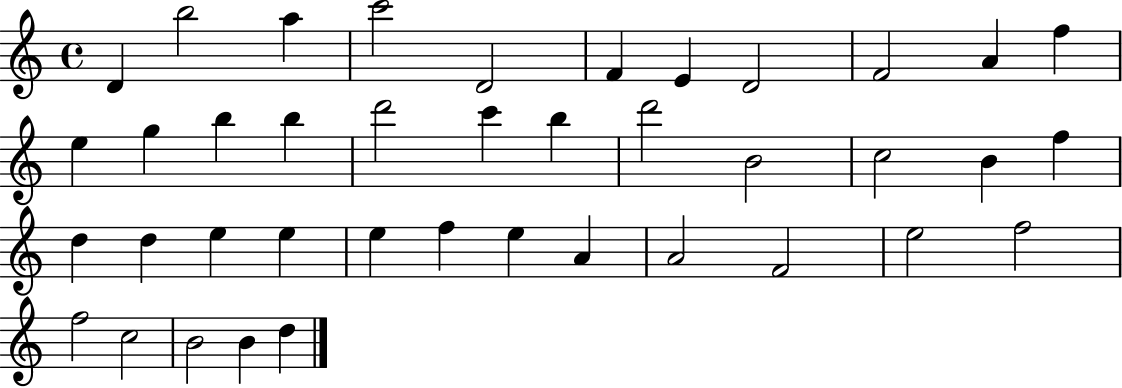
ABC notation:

X:1
T:
M:C
L:1/8
K:C
D2 b4 a2 | c'4 D4 | F2 E2 D4 | F4 A2 f2 |
e2 g2 b2 b2 | d'4 c'2 b2 | d'4 B4 | c4 B2 f2 |
d2 d2 e2 e2 | e2 f2 e2 A2 | A4 F4 | e4 f4 |
f4 c4 | B4 B2 d2 |]